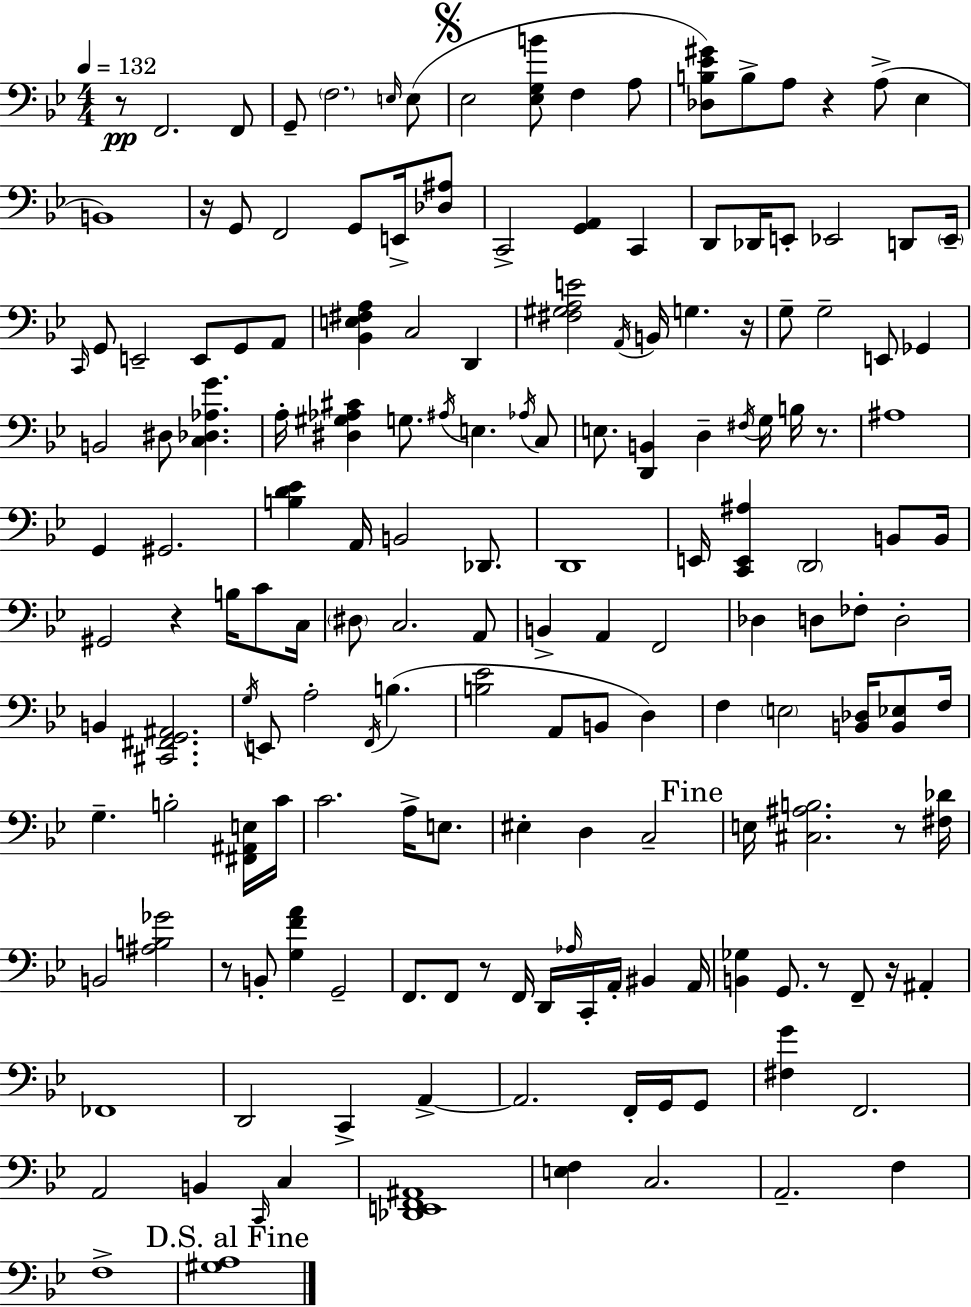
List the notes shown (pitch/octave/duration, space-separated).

R/e F2/h. F2/e G2/e F3/h. {E3/s} E3/e Eb3/h [Eb3,G3,B4]/e F3/q A3/e [Db3,B3,Eb4,G#4]/e B3/e A3/e R/q A3/e Eb3/q B2/w R/s G2/e F2/h G2/e E2/s [Db3,A#3]/e C2/h [G2,A2]/q C2/q D2/e Db2/s E2/e Eb2/h D2/e Eb2/s {C2/s} G2/e E2/h E2/e G2/e A2/e [Bb2,E3,F#3,A3]/q C3/h D2/q [F#3,G#3,A3,E4]/h {A2/s} B2/s G3/q. R/s G3/e G3/h E2/e Gb2/q B2/h D#3/e [C3,Db3,Ab3,G4]/q. A3/s [D#3,G#3,Ab3,C#4]/q G3/e. {A#3/s} E3/q. {Ab3/s} C3/e E3/e. [D2,B2]/q D3/q {F#3/s} G3/s B3/s R/e. A#3/w G2/q G#2/h. [B3,D4,Eb4]/q A2/s B2/h Db2/e. D2/w E2/s [C2,E2,A#3]/q D2/h B2/e B2/s G#2/h R/q B3/s C4/e C3/s D#3/e C3/h. A2/e B2/q A2/q F2/h Db3/q D3/e Fb3/e D3/h B2/q [C#2,F#2,G2,A#2]/h. {G3/s} E2/e A3/h {F2/s} B3/q. [B3,Eb4]/h A2/e B2/e D3/q F3/q E3/h [B2,Db3]/s [B2,Eb3]/e F3/s G3/q. B3/h [F#2,A#2,E3]/s C4/s C4/h. A3/s E3/e. E#3/q D3/q C3/h E3/s [C#3,A#3,B3]/h. R/e [F#3,Db4]/s B2/h [A#3,B3,Gb4]/h R/e B2/e [G3,F4,A4]/q G2/h F2/e. F2/e R/e F2/s D2/s {Ab3/s} C2/s A2/s B#2/q A2/s [B2,Gb3]/q G2/e. R/e F2/e R/s A#2/q Fb2/w D2/h C2/q A2/q A2/h. F2/s G2/s G2/e [F#3,G4]/q F2/h. A2/h B2/q {C2/s} C3/q [Db2,E2,F2,A#2]/w [E3,F3]/q C3/h. A2/h. F3/q F3/w [G#3,A3]/w